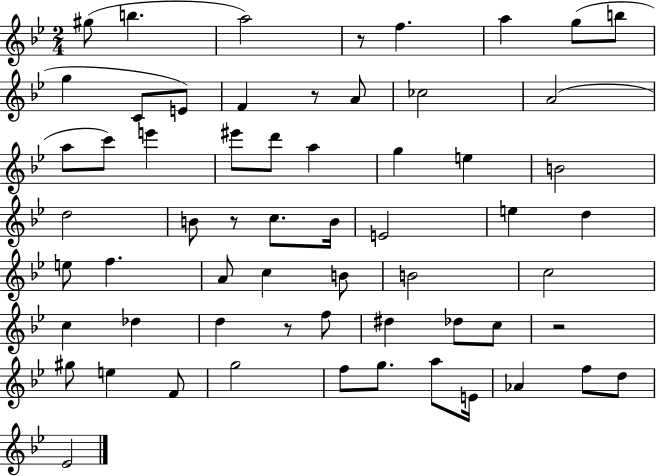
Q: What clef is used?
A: treble